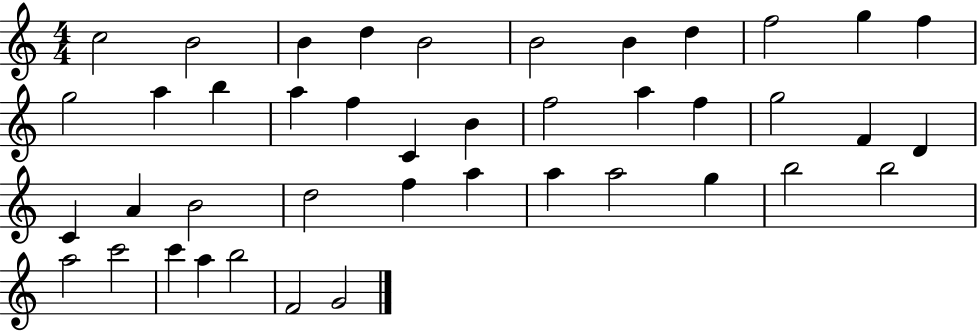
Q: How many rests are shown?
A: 0